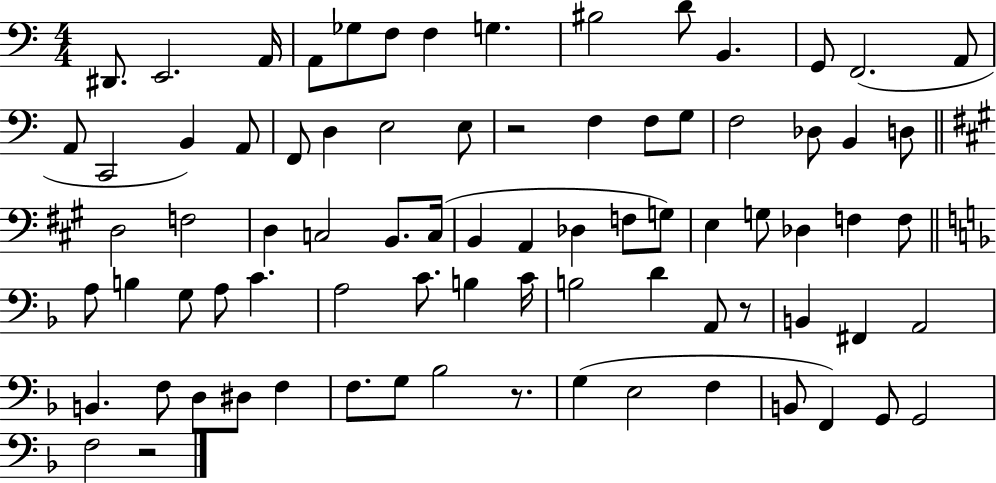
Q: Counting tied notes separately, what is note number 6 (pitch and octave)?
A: F3